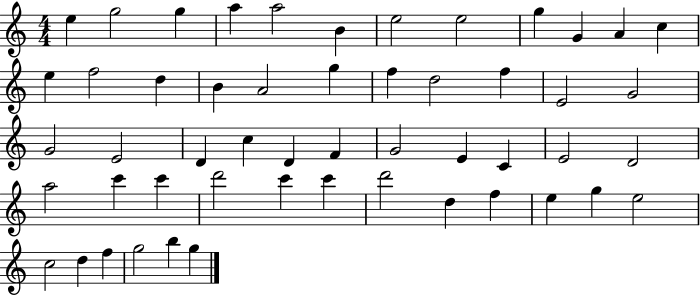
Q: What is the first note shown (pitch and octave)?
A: E5